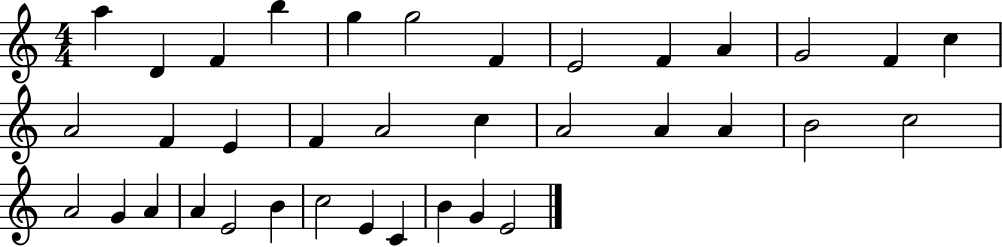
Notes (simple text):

A5/q D4/q F4/q B5/q G5/q G5/h F4/q E4/h F4/q A4/q G4/h F4/q C5/q A4/h F4/q E4/q F4/q A4/h C5/q A4/h A4/q A4/q B4/h C5/h A4/h G4/q A4/q A4/q E4/h B4/q C5/h E4/q C4/q B4/q G4/q E4/h